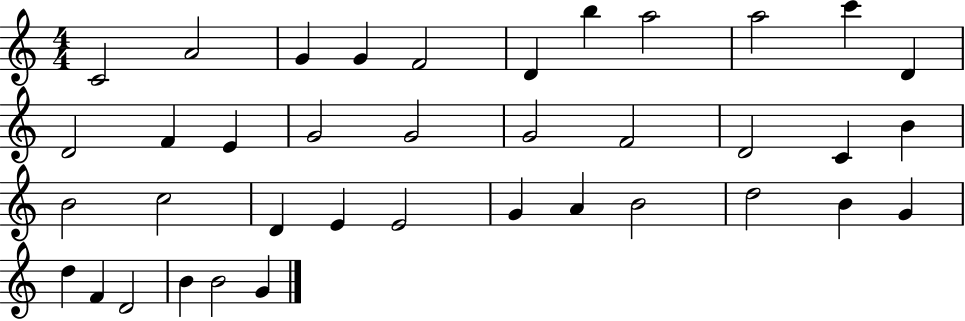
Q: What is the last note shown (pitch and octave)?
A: G4